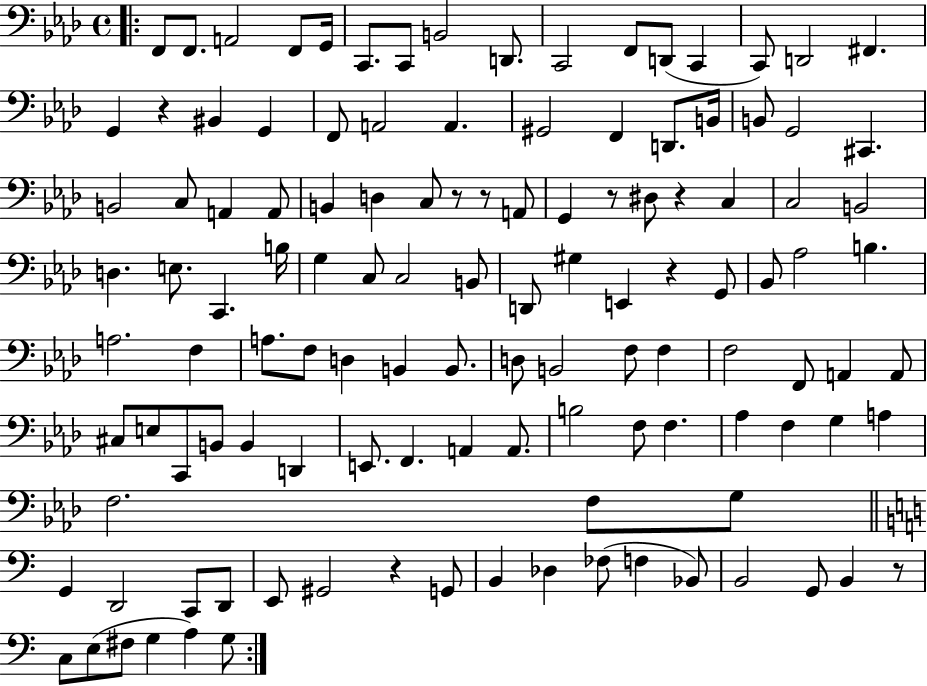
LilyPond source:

{
  \clef bass
  \time 4/4
  \defaultTimeSignature
  \key aes \major
  \repeat volta 2 { \bar ".|:" f,8 f,8. a,2 f,8 g,16 | c,8. c,8 b,2 d,8. | c,2 f,8 d,8( c,4 | c,8) d,2 fis,4. | \break g,4 r4 bis,4 g,4 | f,8 a,2 a,4. | gis,2 f,4 d,8. b,16 | b,8 g,2 cis,4. | \break b,2 c8 a,4 a,8 | b,4 d4 c8 r8 r8 a,8 | g,4 r8 dis8 r4 c4 | c2 b,2 | \break d4. e8. c,4. b16 | g4 c8 c2 b,8 | d,8 gis4 e,4 r4 g,8 | bes,8 aes2 b4. | \break a2. f4 | a8. f8 d4 b,4 b,8. | d8 b,2 f8 f4 | f2 f,8 a,4 a,8 | \break cis8 e8 c,8 b,8 b,4 d,4 | e,8. f,4. a,4 a,8. | b2 f8 f4. | aes4 f4 g4 a4 | \break f2. f8 g8 | \bar "||" \break \key c \major g,4 d,2 c,8 d,8 | e,8 gis,2 r4 g,8 | b,4 des4 fes8( f4 bes,8) | b,2 g,8 b,4 r8 | \break c8 e8( fis8 g4 a4) g8 | }
}